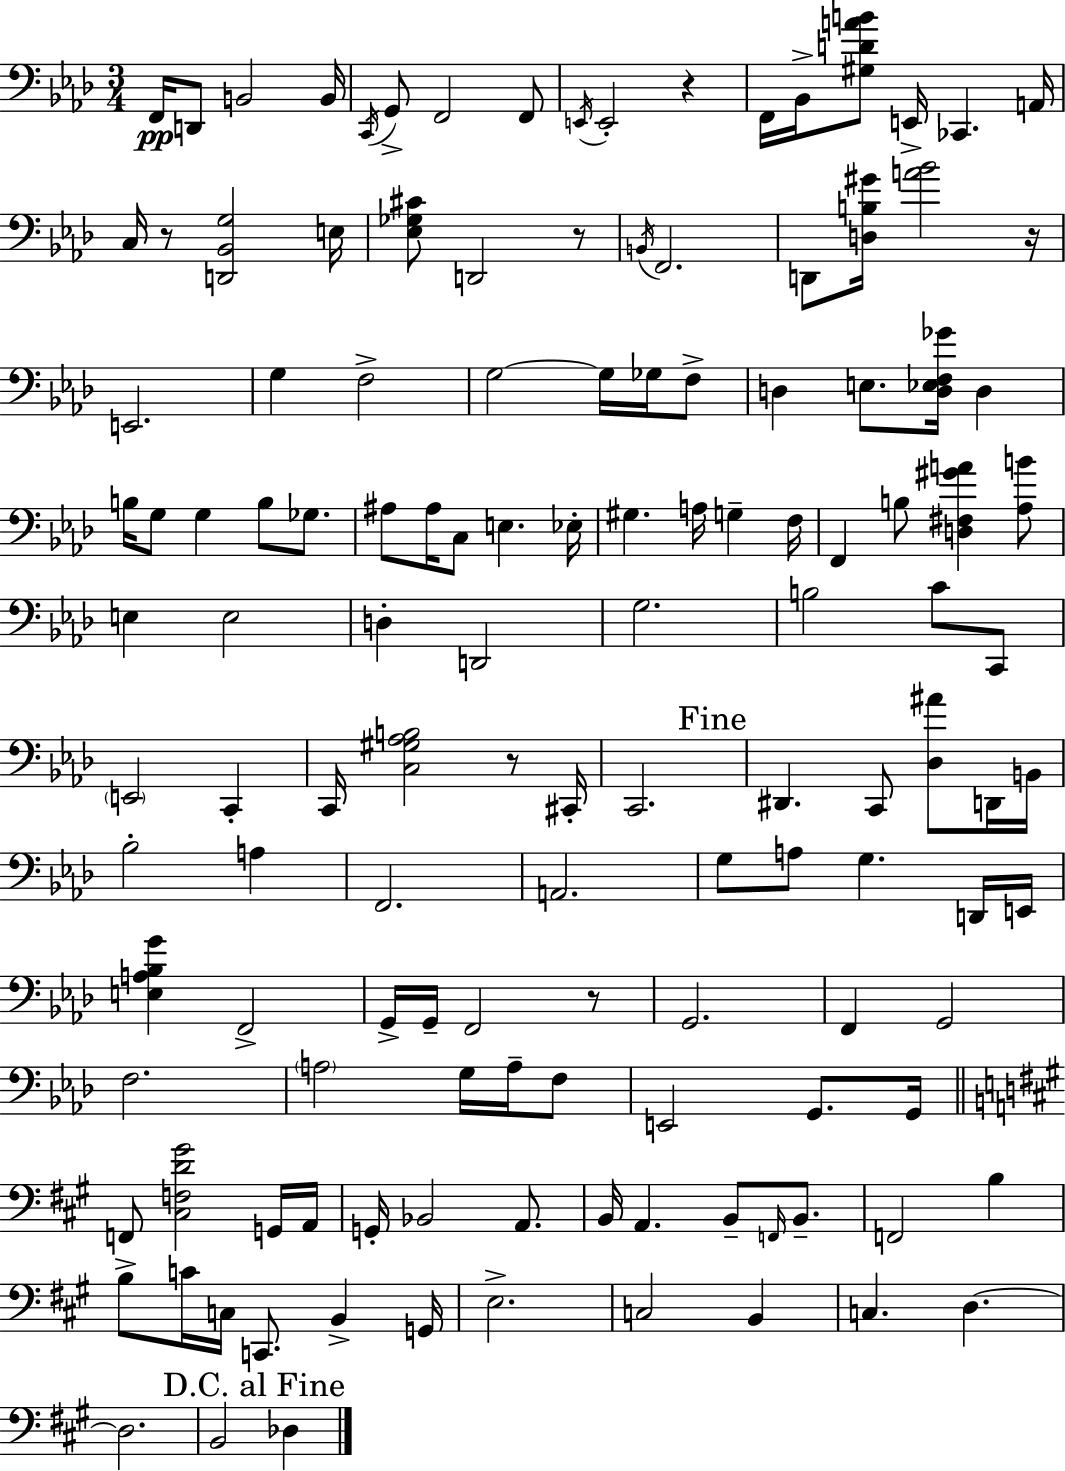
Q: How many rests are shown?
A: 6